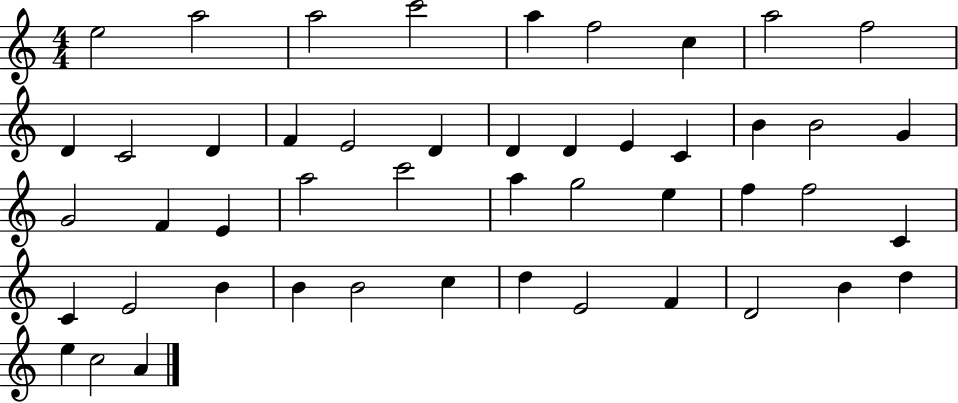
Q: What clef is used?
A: treble